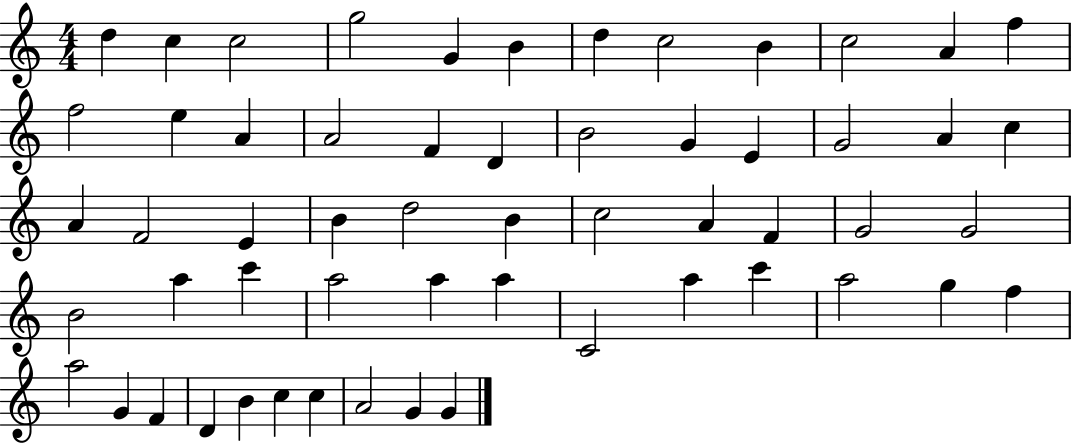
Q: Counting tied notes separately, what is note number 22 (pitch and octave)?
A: G4